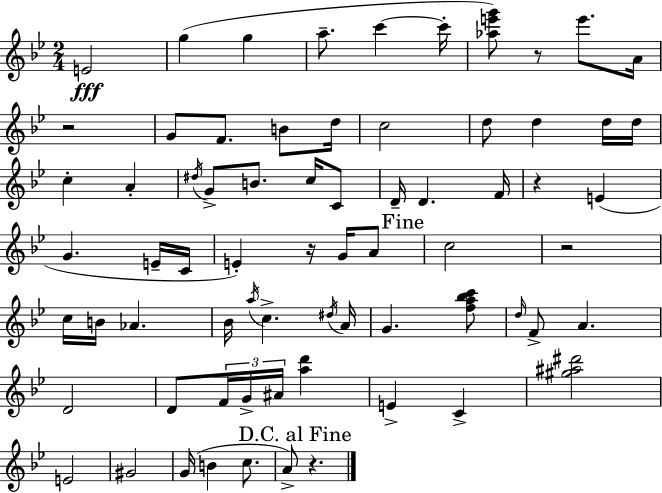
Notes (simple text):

E4/h G5/q G5/q A5/e. C6/q C6/s [Ab5,E6,G6]/e R/e E6/e. A4/s R/h G4/e F4/e. B4/e D5/s C5/h D5/e D5/q D5/s D5/s C5/q A4/q {D#5/s} G4/e B4/e. C5/s C4/e D4/s D4/q. F4/s R/q E4/q G4/q. E4/s C4/s E4/q R/s G4/s A4/e C5/h R/h C5/s B4/s Ab4/q. Bb4/s {A5/s} C5/q. {D#5/s} A4/s G4/q. [F5,A5,Bb5,C6]/e {D5/s} F4/e A4/q. D4/h D4/e 3(F4/s G4/s A#4/s) [A5,D6]/q E4/q C4/q [G#5,A#5,D#6]/h E4/h G#4/h G4/s B4/q C5/e. A4/e R/q.